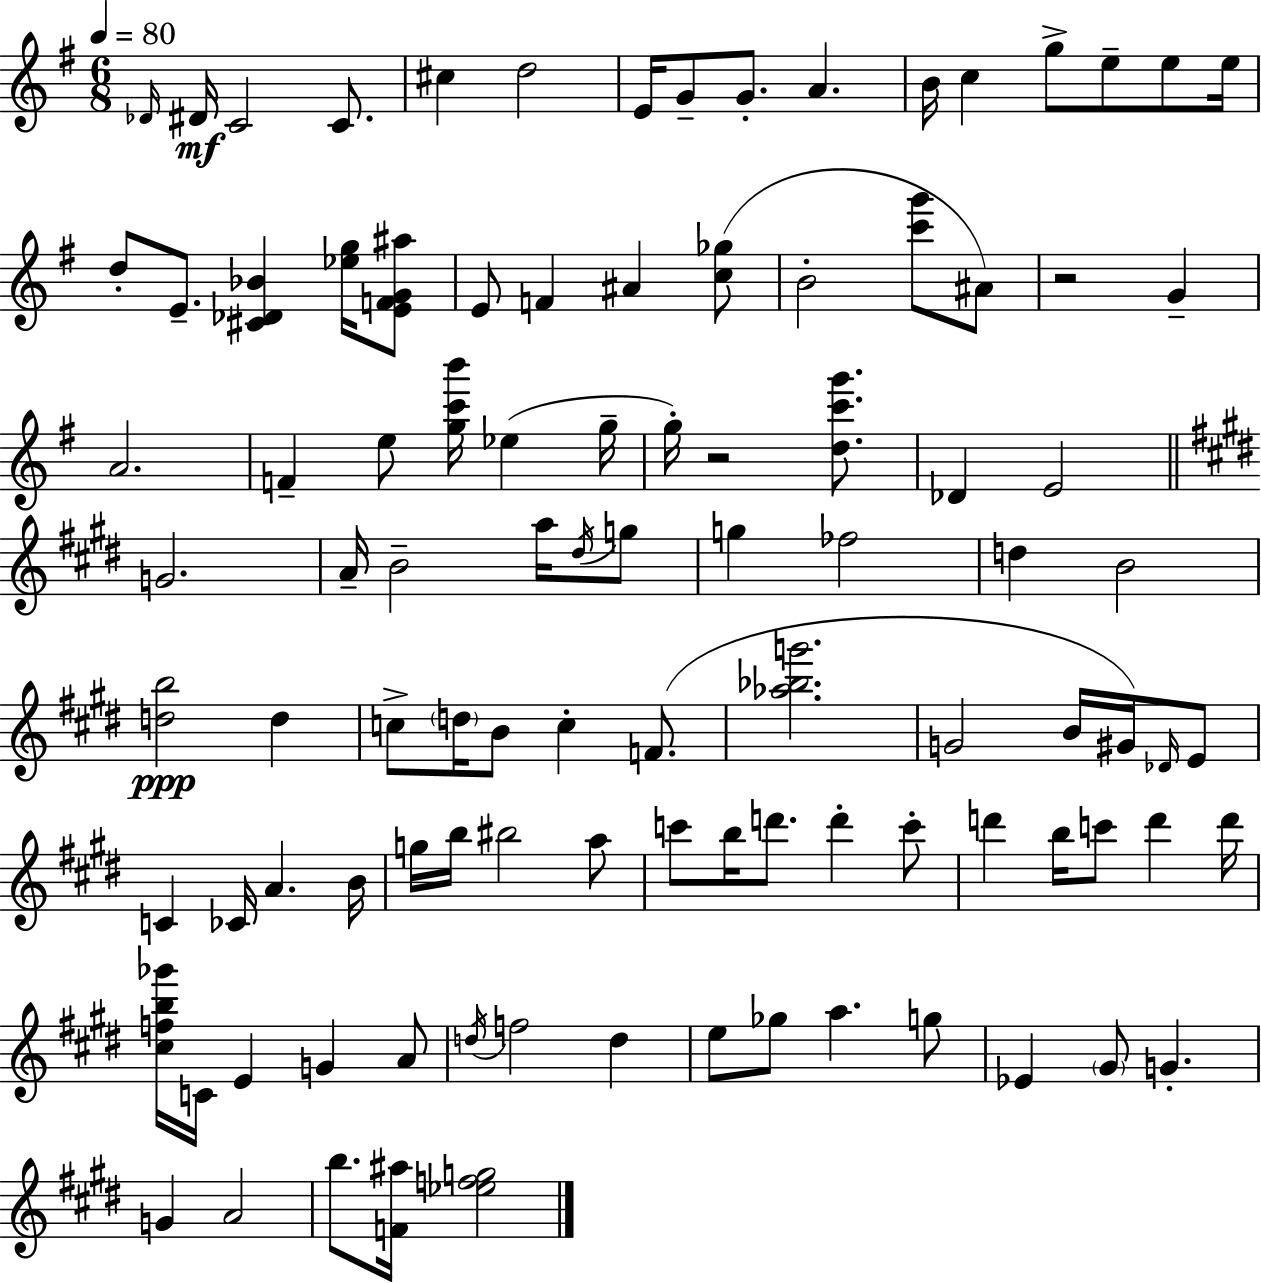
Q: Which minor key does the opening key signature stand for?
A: E minor